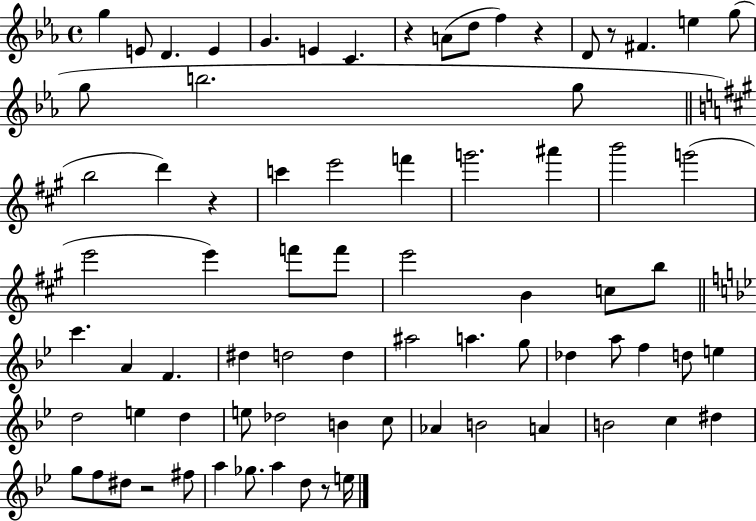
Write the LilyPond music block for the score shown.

{
  \clef treble
  \time 4/4
  \defaultTimeSignature
  \key ees \major
  g''4 e'8 d'4. e'4 | g'4. e'4 c'4. | r4 a'8( d''8 f''4) r4 | d'8 r8 fis'4. e''4 g''8( | \break g''8 b''2. g''8 | \bar "||" \break \key a \major b''2 d'''4) r4 | c'''4 e'''2 f'''4 | g'''2. ais'''4 | b'''2 g'''2( | \break e'''2 e'''4) f'''8 f'''8 | e'''2 b'4 c''8 b''8 | \bar "||" \break \key bes \major c'''4. a'4 f'4. | dis''4 d''2 d''4 | ais''2 a''4. g''8 | des''4 a''8 f''4 d''8 e''4 | \break d''2 e''4 d''4 | e''8 des''2 b'4 c''8 | aes'4 b'2 a'4 | b'2 c''4 dis''4 | \break g''8 f''8 dis''8 r2 fis''8 | a''4 ges''8. a''4 d''8 r8 e''16 | \bar "|."
}